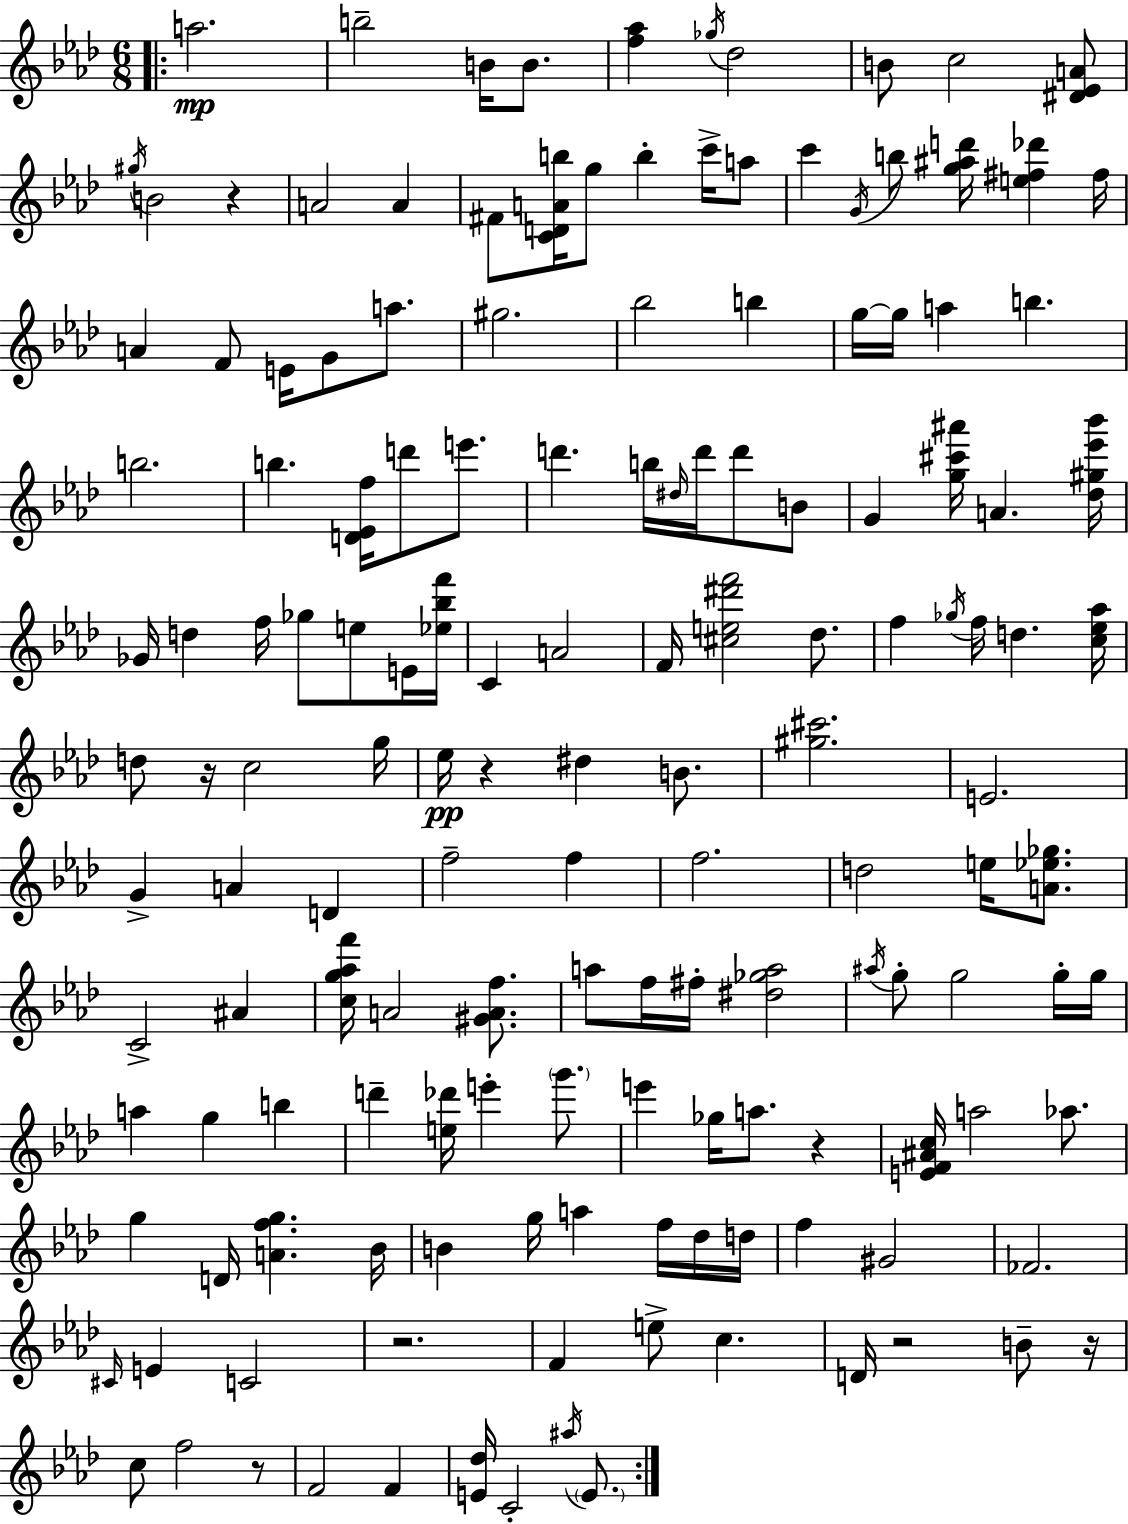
{
  \clef treble
  \numericTimeSignature
  \time 6/8
  \key f \minor
  \repeat volta 2 { \bar ".|:" a''2.\mp | b''2-- b'16 b'8. | <f'' aes''>4 \acciaccatura { ges''16 } des''2 | b'8 c''2 <dis' ees' a'>8 | \break \acciaccatura { gis''16 } b'2 r4 | a'2 a'4 | fis'8 <c' d' a' b''>16 g''8 b''4-. c'''16-> a''8 | c'''4 \acciaccatura { g'16 } b''8 <g'' ais'' d'''>16 <e'' fis'' des'''>4 fis''16 | \break a'4 f'8 e'16 g'8 a''8. | gis''2. | bes''2 b''4 | g''16~ g''16 a''4 b''4. | \break b''2. | b''4. <d' ees' f''>16 d'''8 e'''8. | d'''4. b''16 \grace { dis''16 } d'''16 d'''8 b'8 | g'4 <g'' cis''' ais'''>16 a'4. <des'' gis'' ees''' bes'''>16 | \break ges'16 d''4 f''16 ges''8 e''8 e'16 <ees'' bes'' f'''>16 | c'4 a'2 | f'16 <cis'' e'' dis''' f'''>2 des''8. | f''4 \acciaccatura { ges''16 } f''16 d''4. <c'' ees'' aes''>16 | \break d''8 r16 c''2 g''16 | ees''16\pp r4 dis''4 b'8. | <gis'' cis'''>2. | e'2. | \break g'4-> a'4 d'4 | f''2-- f''4 | f''2. | d''2 e''16 <a' ees'' ges''>8. | \break c'2-> ais'4 | <c'' g'' aes'' f'''>16 a'2 <gis' a' f''>8. | a''8 f''16 fis''16-. <dis'' ges'' a''>2 | \acciaccatura { ais''16 } g''8-. g''2 g''16-. g''16 | \break a''4 g''4 b''4 | d'''4-- <e'' des'''>16 e'''4-. \parenthesize g'''8. | e'''4 ges''16 a''8. r4 | <e' f' ais' c''>16 a''2 aes''8. | \break g''4 d'16 <a' f'' g''>4. bes'16 | b'4 g''16 a''4 f''16 des''16 d''16 | f''4 gis'2 | fes'2. | \break \grace { cis'16 } e'4 c'2 | r2. | f'4 e''8-> c''4. | d'16 r2 b'8-- r16 | \break c''8 f''2 r8 | f'2 f'4 | <e' des''>16 c'2-. \acciaccatura { ais''16 } \parenthesize e'8. | }
}